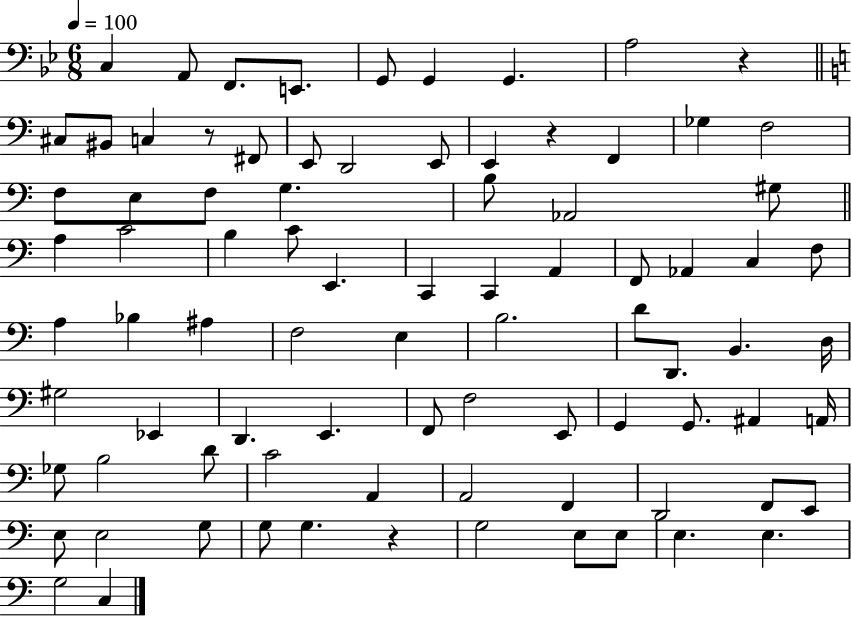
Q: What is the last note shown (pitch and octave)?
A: C3